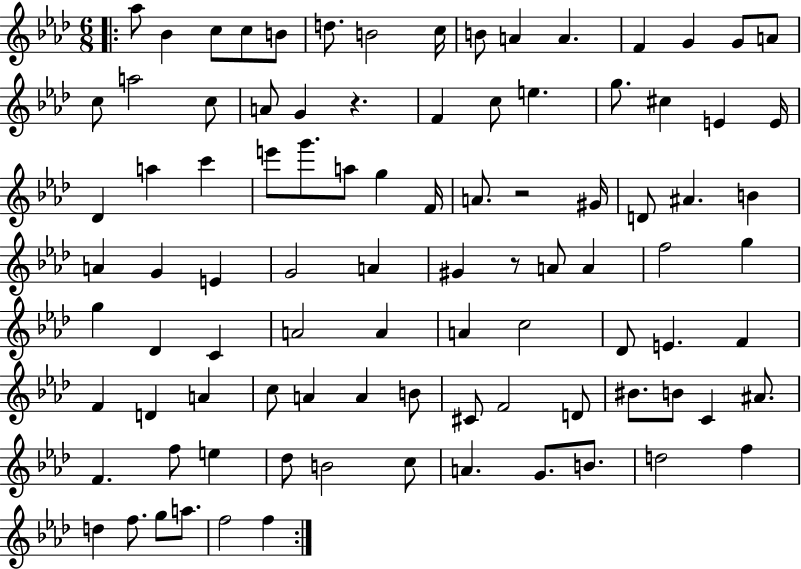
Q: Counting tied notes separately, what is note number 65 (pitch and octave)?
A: A4